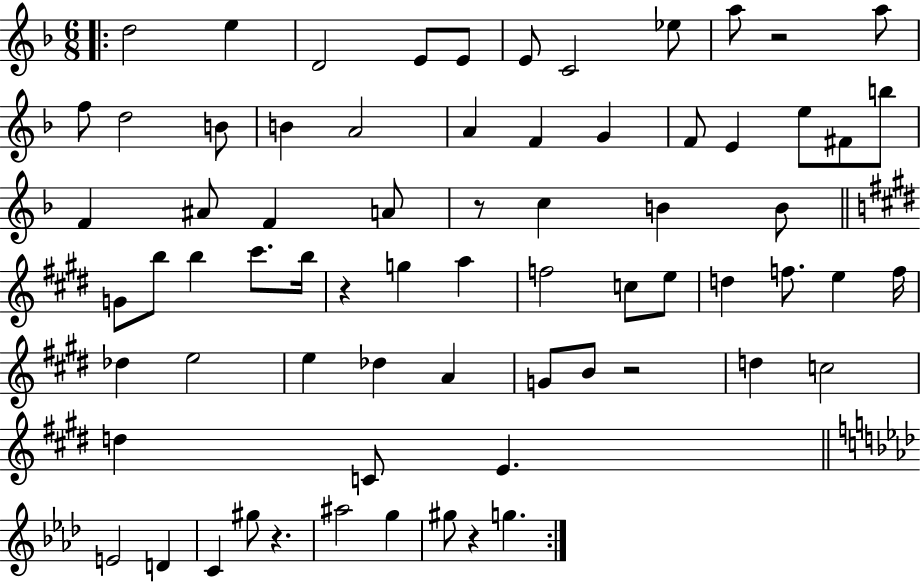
D5/h E5/q D4/h E4/e E4/e E4/e C4/h Eb5/e A5/e R/h A5/e F5/e D5/h B4/e B4/q A4/h A4/q F4/q G4/q F4/e E4/q E5/e F#4/e B5/e F4/q A#4/e F4/q A4/e R/e C5/q B4/q B4/e G4/e B5/e B5/q C#6/e. B5/s R/q G5/q A5/q F5/h C5/e E5/e D5/q F5/e. E5/q F5/s Db5/q E5/h E5/q Db5/q A4/q G4/e B4/e R/h D5/q C5/h D5/q C4/e E4/q. E4/h D4/q C4/q G#5/e R/q. A#5/h G5/q G#5/e R/q G5/q.